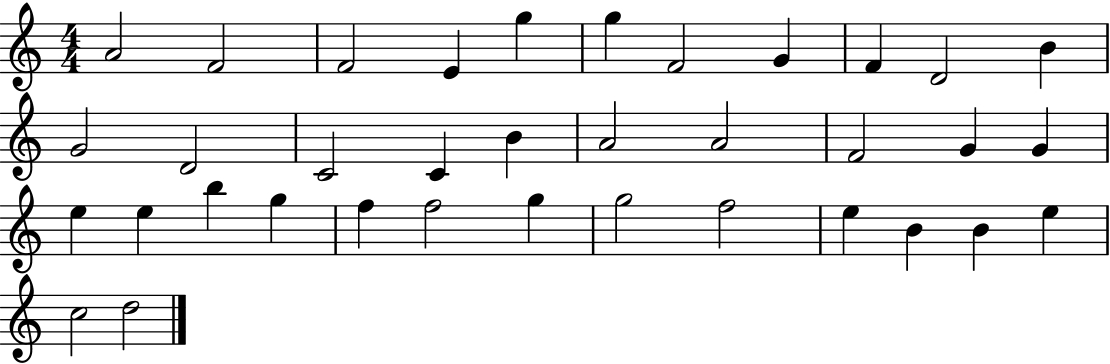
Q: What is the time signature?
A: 4/4